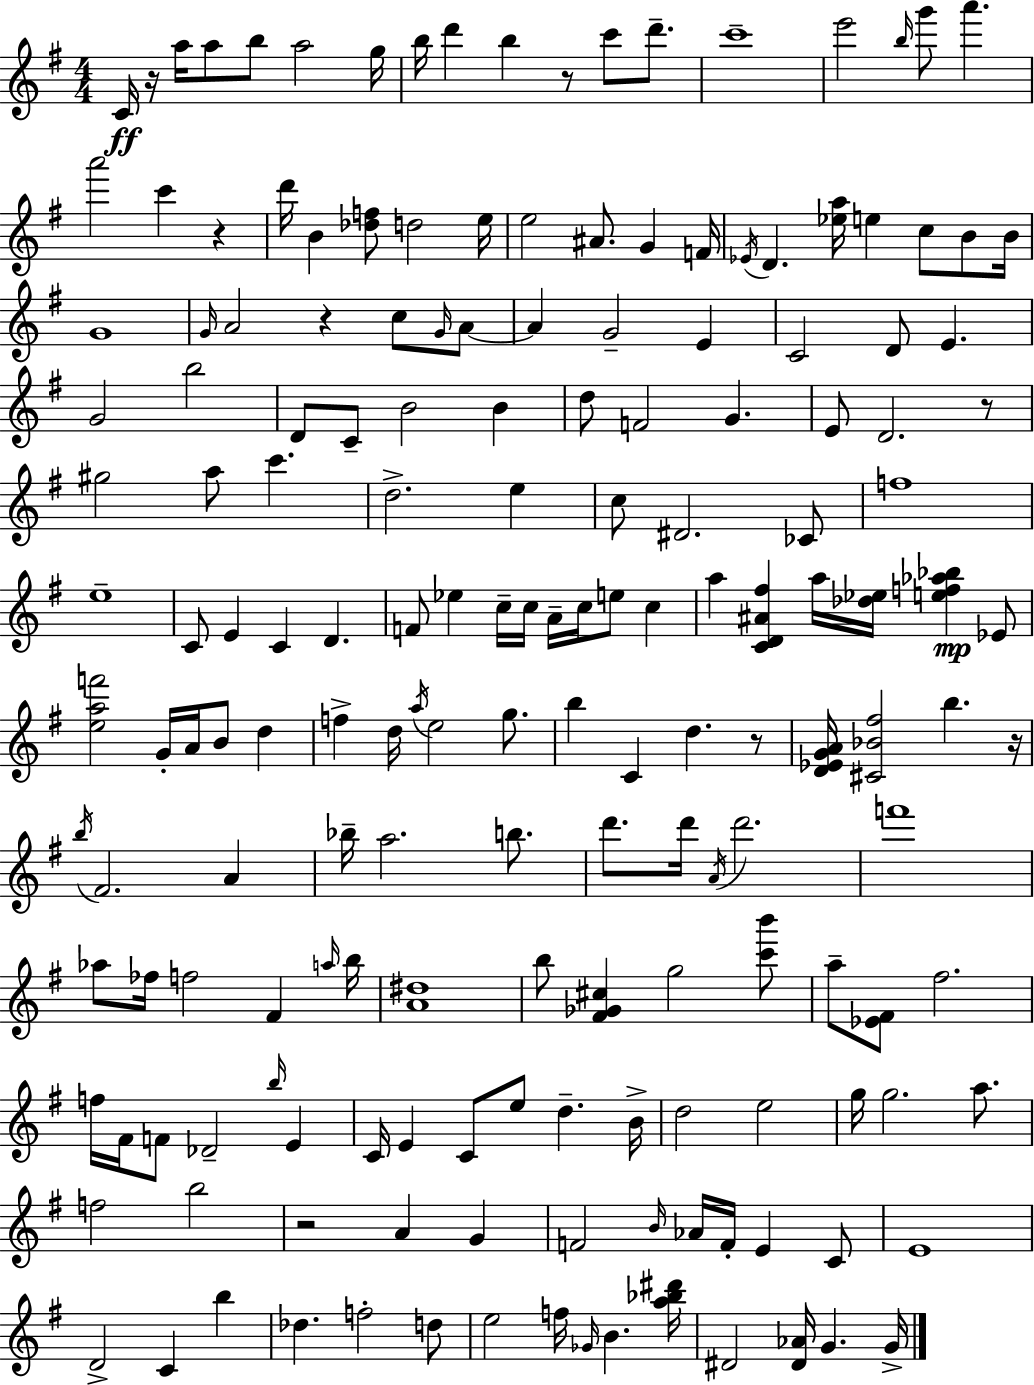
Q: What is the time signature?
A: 4/4